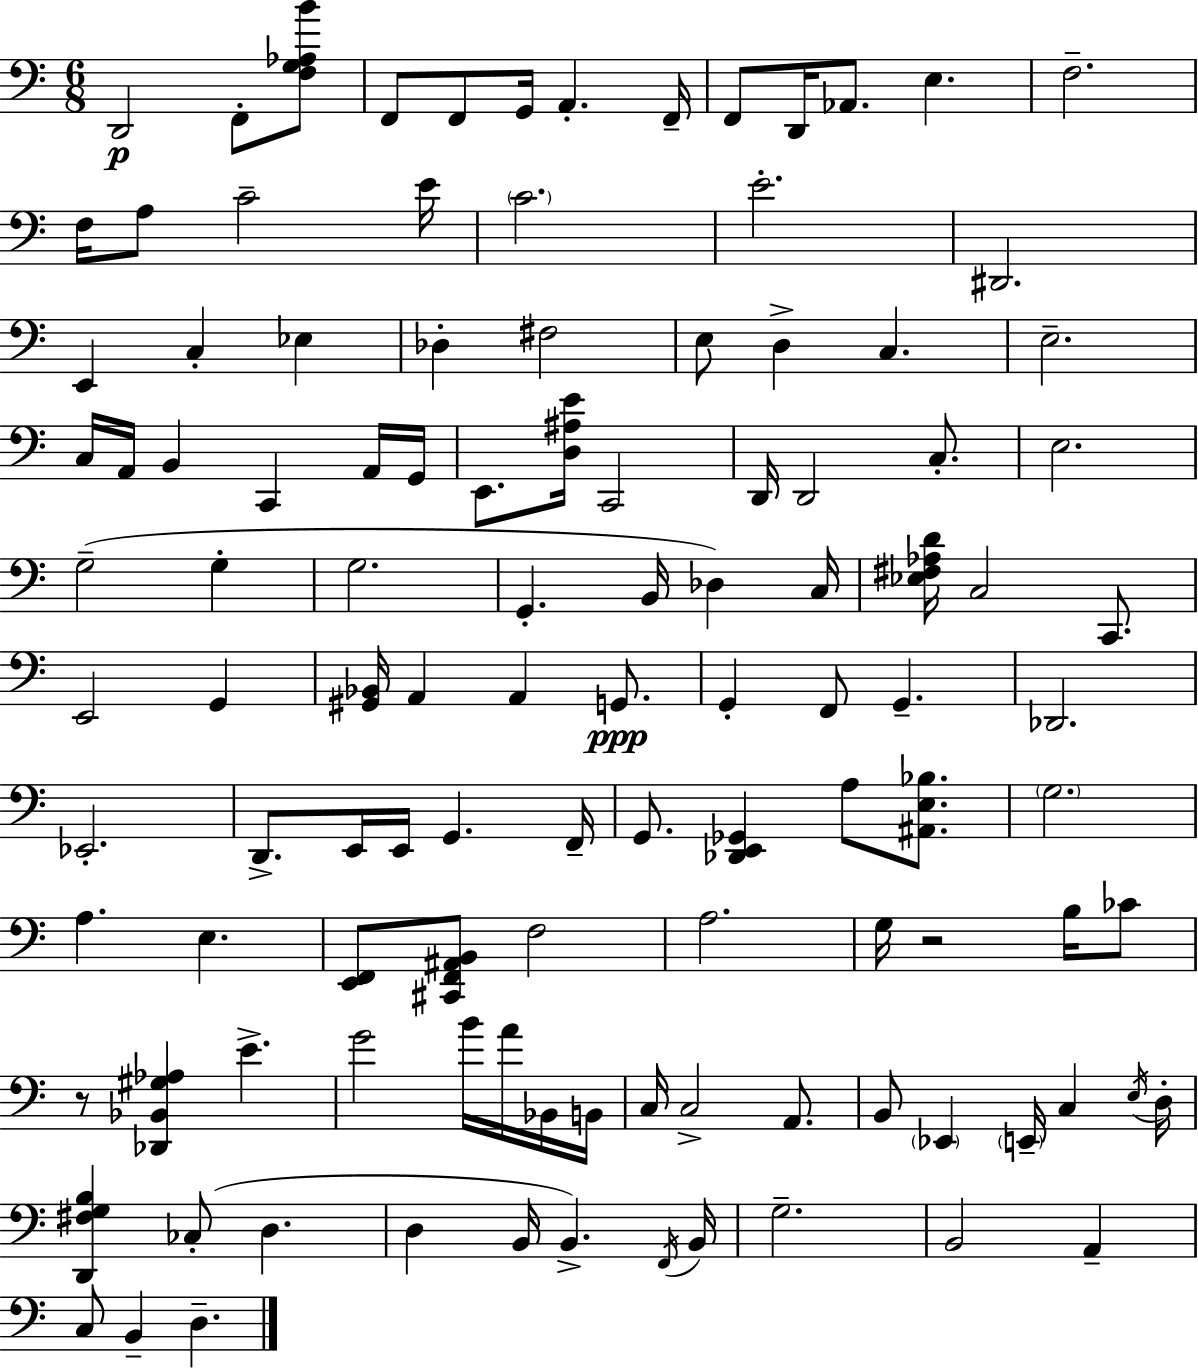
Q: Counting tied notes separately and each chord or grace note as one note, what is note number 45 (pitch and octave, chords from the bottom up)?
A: G3